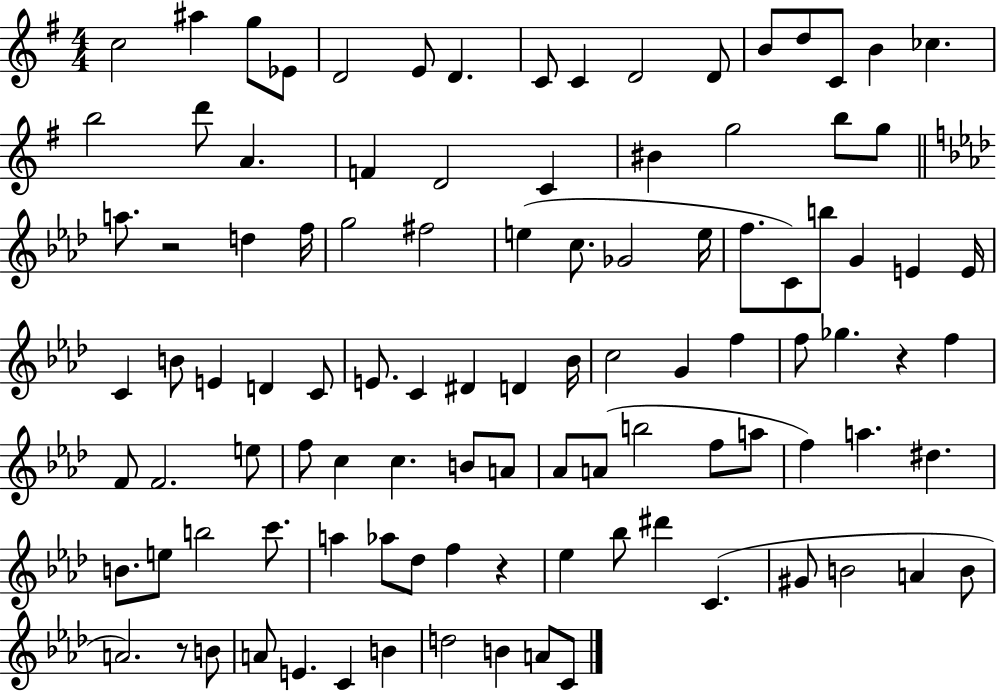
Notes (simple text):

C5/h A#5/q G5/e Eb4/e D4/h E4/e D4/q. C4/e C4/q D4/h D4/e B4/e D5/e C4/e B4/q Cb5/q. B5/h D6/e A4/q. F4/q D4/h C4/q B#4/q G5/h B5/e G5/e A5/e. R/h D5/q F5/s G5/h F#5/h E5/q C5/e. Gb4/h E5/s F5/e. C4/e B5/e G4/q E4/q E4/s C4/q B4/e E4/q D4/q C4/e E4/e. C4/q D#4/q D4/q Bb4/s C5/h G4/q F5/q F5/e Gb5/q. R/q F5/q F4/e F4/h. E5/e F5/e C5/q C5/q. B4/e A4/e Ab4/e A4/e B5/h F5/e A5/e F5/q A5/q. D#5/q. B4/e. E5/e B5/h C6/e. A5/q Ab5/e Db5/e F5/q R/q Eb5/q Bb5/e D#6/q C4/q. G#4/e B4/h A4/q B4/e A4/h. R/e B4/e A4/e E4/q. C4/q B4/q D5/h B4/q A4/e C4/e